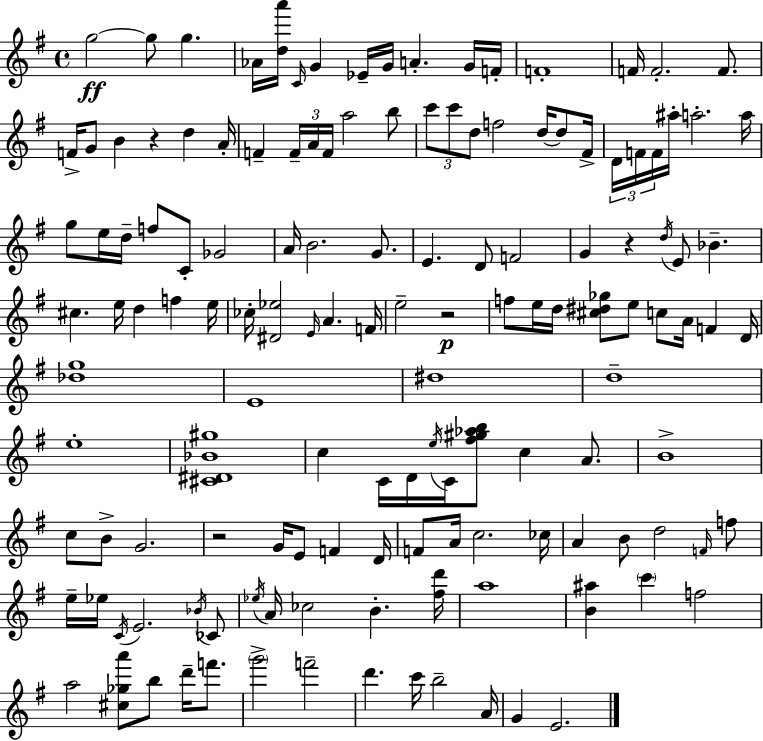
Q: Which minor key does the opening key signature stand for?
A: E minor